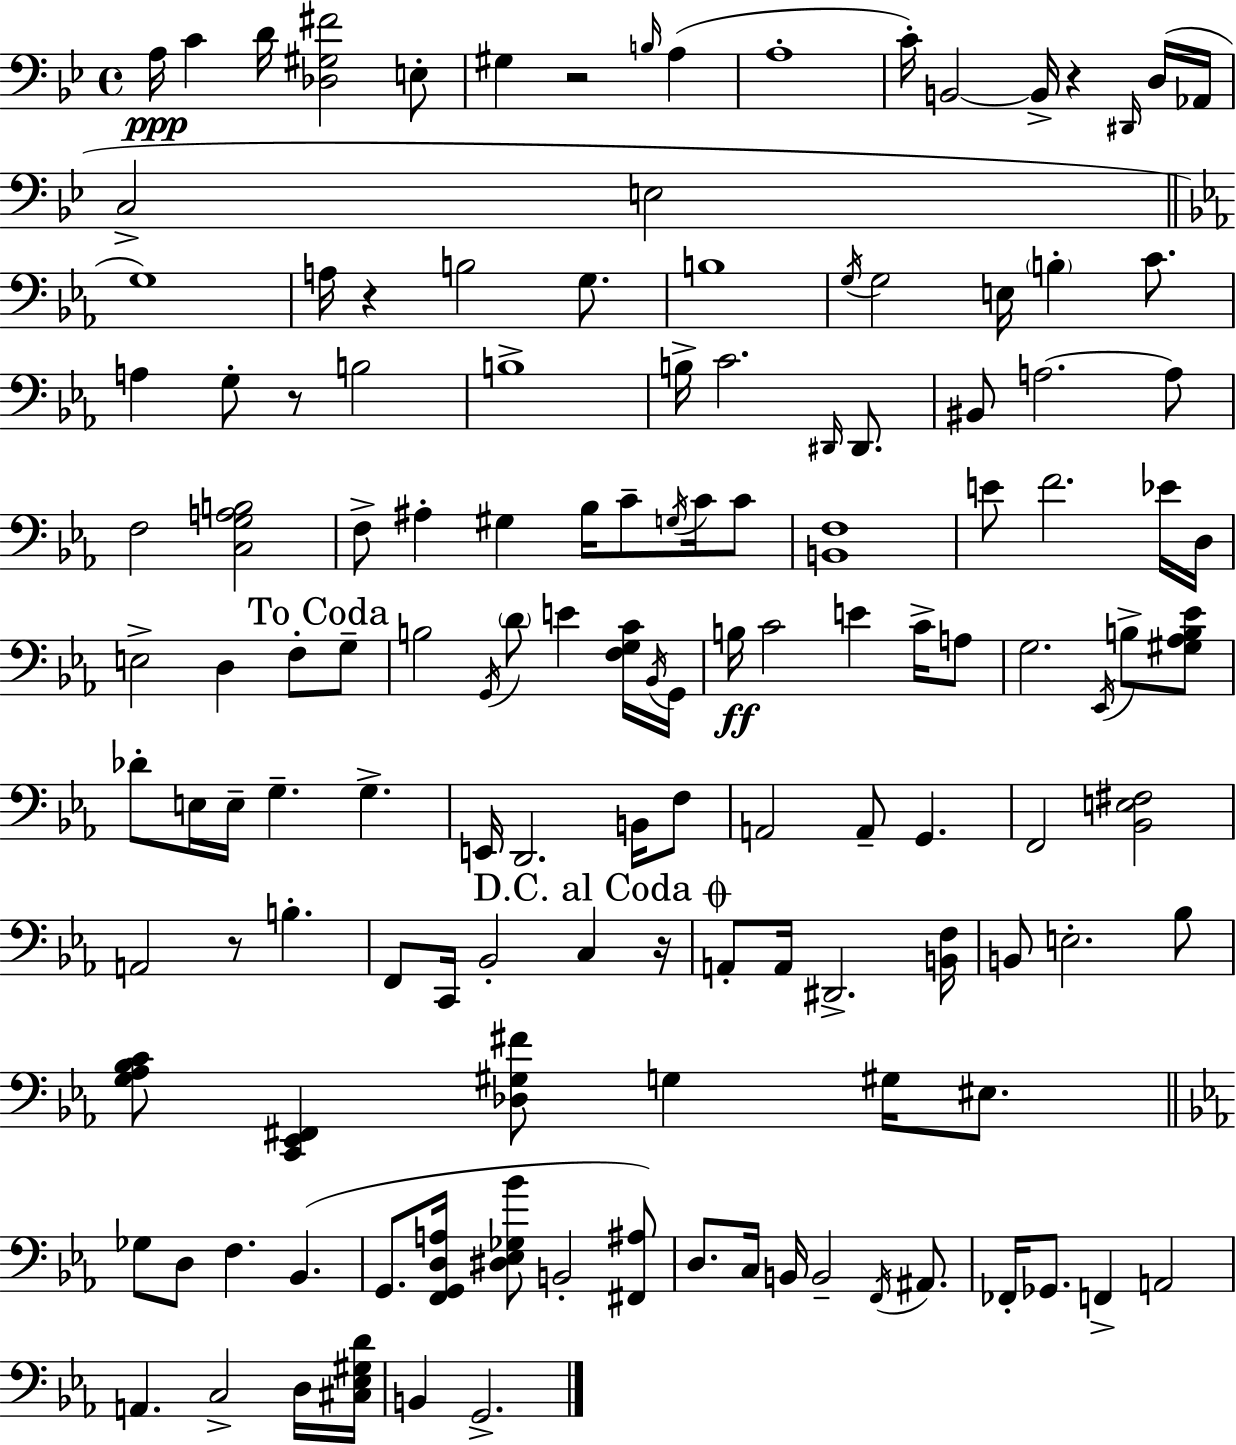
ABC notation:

X:1
T:
M:C
L:1/8
K:Gm clef=bass
!ppp!A,/2 C2 D/2 [_D,^G,^F]4 .=E, | ^G,2 z4 {=B,/2} (A,2 | .A,8 | .C/2) =B,,4- !accent!=B,,/2 z2 {^D,,/2} (=D,/2 _A,,/2 |
!accent!C,4 =E,4 ||
K:Eb clef=bass
G,8) | =A,/2 z2 =B,4 G,3/2 | =B,8 | {/G,/2} G,4 =E,/2 .=B,2 C3/2 |
=A,2 .G, z =B,4 | !accent!=B,8 | !accent!=B,/2 C6 {^D,,/2} ^D,,3/2 | ^B,, =A,6- =A, |
F,4 [C,G,=A,=B,]4 | !accent!F, .^A,2 ^G,2 B,/2 !tenuto!C {/=G,/2} C/2 C | [=B,,F,]8 | =E F6 _E/2 D,/2 |
!accent!=E,4 D,2 .F, !tenuto!G, "^To Coda"| =B,4 {/G,,/2} D =E2 [F,G,C]/2 {/_B,,/2} G,,/2 | !ff!=B,/2 C4 =E2 !accent!C/2 =A, | G,6 {/E,,/2} !accent!=B, [^G,A,=B,E] |
._D =E,/2 !tenuto!=E,/2 !tenuto!G,3 !accent!G,3 | =E,,/2 D,,6 =B,,/2 F, | =A,,4 !tenuto!=A,, G,,3 | F,,4 [B,,=E,^F,]4 |
=A,,4 z .=B,3 | F,, C,,/2 .B,,4 C,2 z/2 "^D.C. al Coda"| !coda!.=A,, =A,,/2 !accent!^D,,6 [=B,,F,]/2 | =B,, .=E,6 _B, |
[G,A,B,C] [C,,E,,^F,,]2 [_D,^G,^F] =G,2 ^G,/2 ^E,3/2 ||
K:Eb clef=bass
_G, D, F,3 (B,,3 | G,,3/2 [F,,G,,D,=A,]/2 [^D,E,_G,B] .=B,,4 [^F,,^A,]) | D,3/2 C,/2 =B,,/2 !tenuto!=B,,4 {/F,,/2} ^A,,3/2 | ._F,,/2 _G,,3/2 !accent!=F,,2 =A,,4 |
=A,,3 !accent!C,4 D,/2 [^C,E,^G,D]/2 | =B,,2 !accent!G,,6 |]